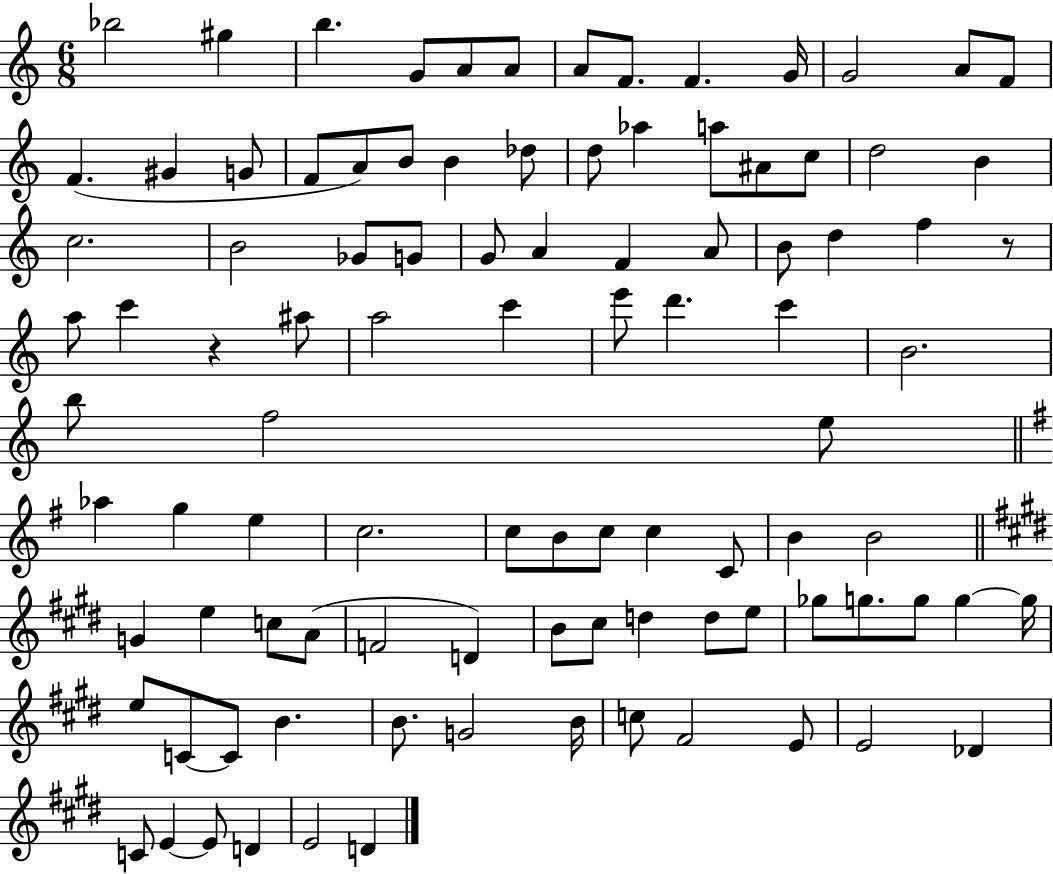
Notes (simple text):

Bb5/h G#5/q B5/q. G4/e A4/e A4/e A4/e F4/e. F4/q. G4/s G4/h A4/e F4/e F4/q. G#4/q G4/e F4/e A4/e B4/e B4/q Db5/e D5/e Ab5/q A5/e A#4/e C5/e D5/h B4/q C5/h. B4/h Gb4/e G4/e G4/e A4/q F4/q A4/e B4/e D5/q F5/q R/e A5/e C6/q R/q A#5/e A5/h C6/q E6/e D6/q. C6/q B4/h. B5/e F5/h E5/e Ab5/q G5/q E5/q C5/h. C5/e B4/e C5/e C5/q C4/e B4/q B4/h G4/q E5/q C5/e A4/e F4/h D4/q B4/e C#5/e D5/q D5/e E5/e Gb5/e G5/e. G5/e G5/q G5/s E5/e C4/e C4/e B4/q. B4/e. G4/h B4/s C5/e F#4/h E4/e E4/h Db4/q C4/e E4/q E4/e D4/q E4/h D4/q